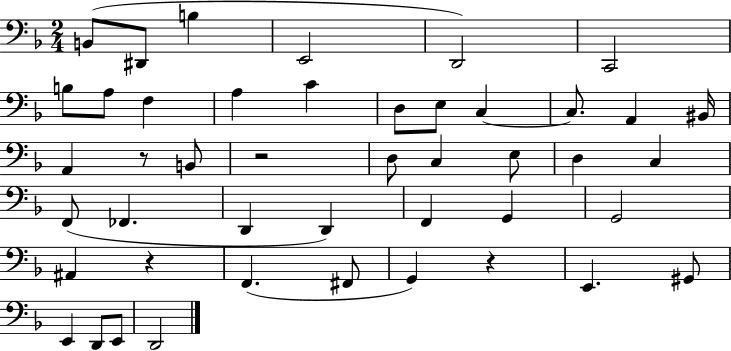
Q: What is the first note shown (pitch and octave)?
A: B2